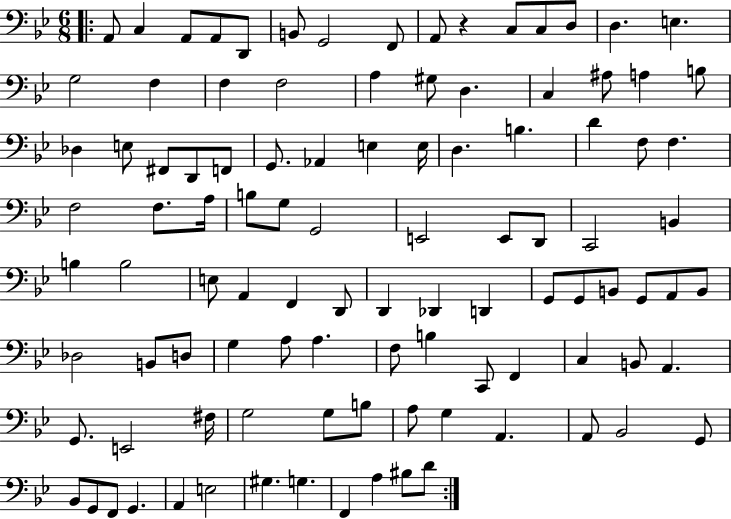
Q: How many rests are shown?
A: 1